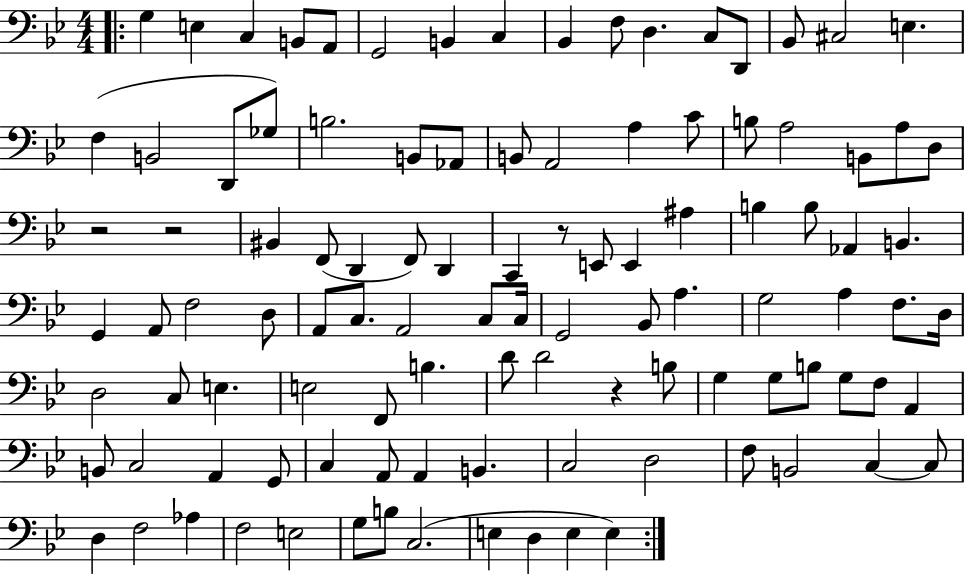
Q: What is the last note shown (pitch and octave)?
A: E3